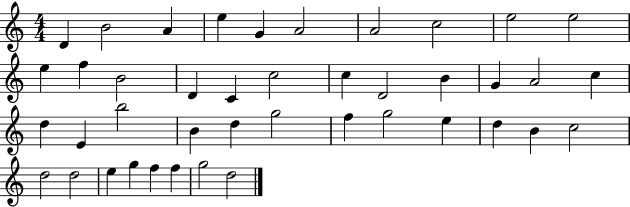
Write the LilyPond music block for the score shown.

{
  \clef treble
  \numericTimeSignature
  \time 4/4
  \key c \major
  d'4 b'2 a'4 | e''4 g'4 a'2 | a'2 c''2 | e''2 e''2 | \break e''4 f''4 b'2 | d'4 c'4 c''2 | c''4 d'2 b'4 | g'4 a'2 c''4 | \break d''4 e'4 b''2 | b'4 d''4 g''2 | f''4 g''2 e''4 | d''4 b'4 c''2 | \break d''2 d''2 | e''4 g''4 f''4 f''4 | g''2 d''2 | \bar "|."
}